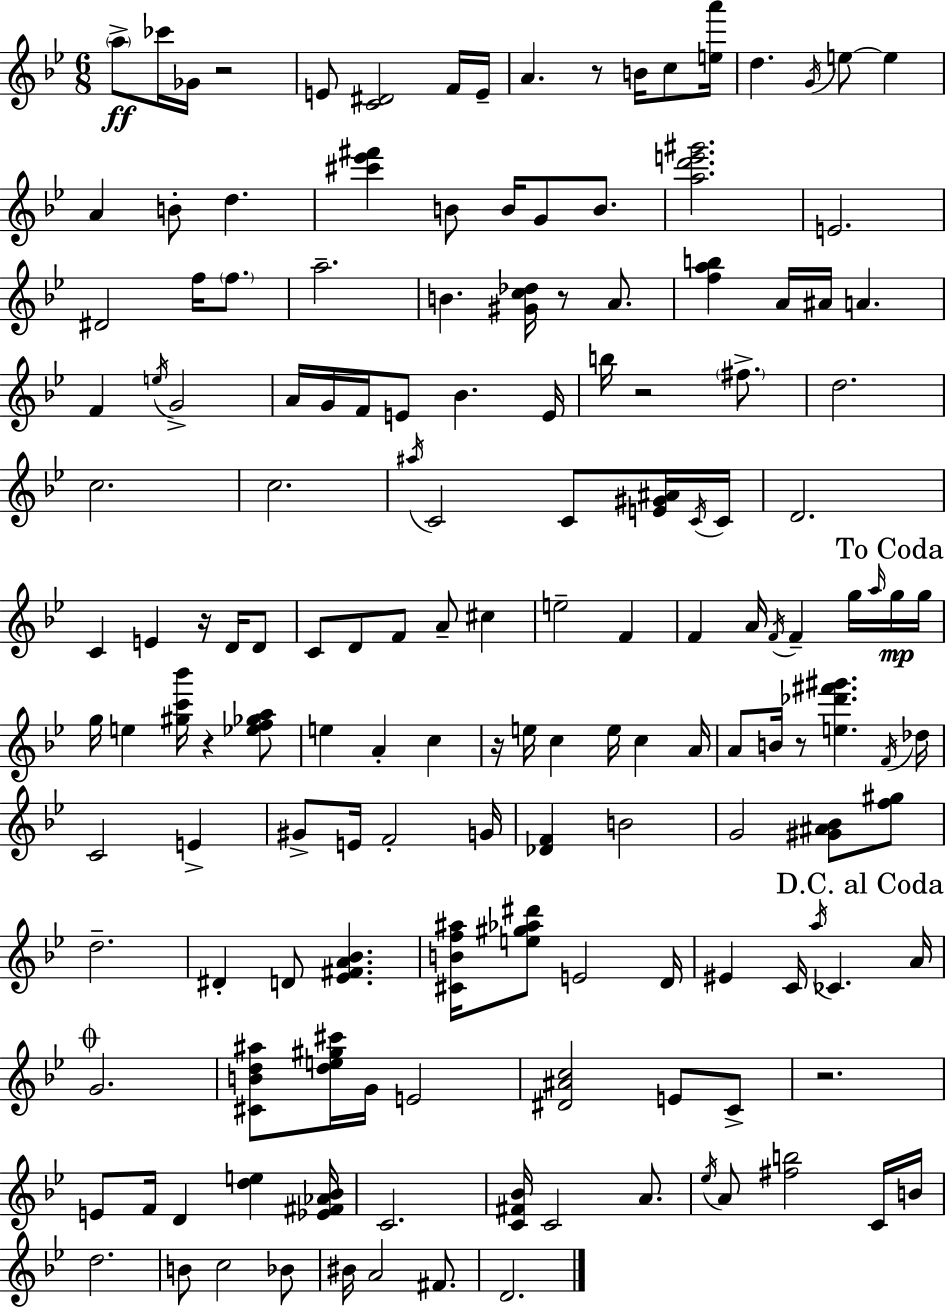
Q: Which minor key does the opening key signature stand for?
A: G minor